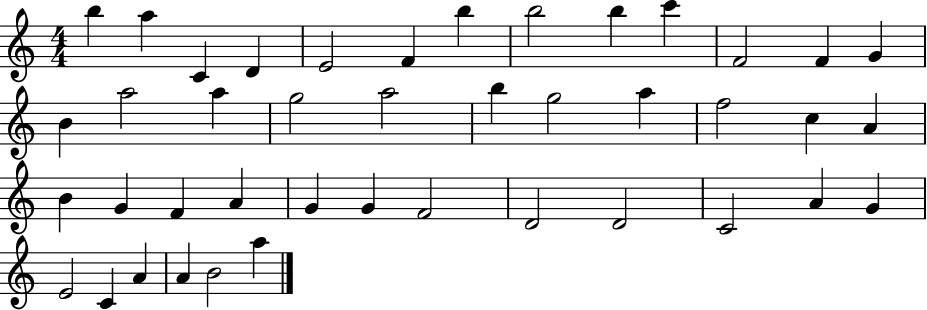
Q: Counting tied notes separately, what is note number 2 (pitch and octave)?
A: A5